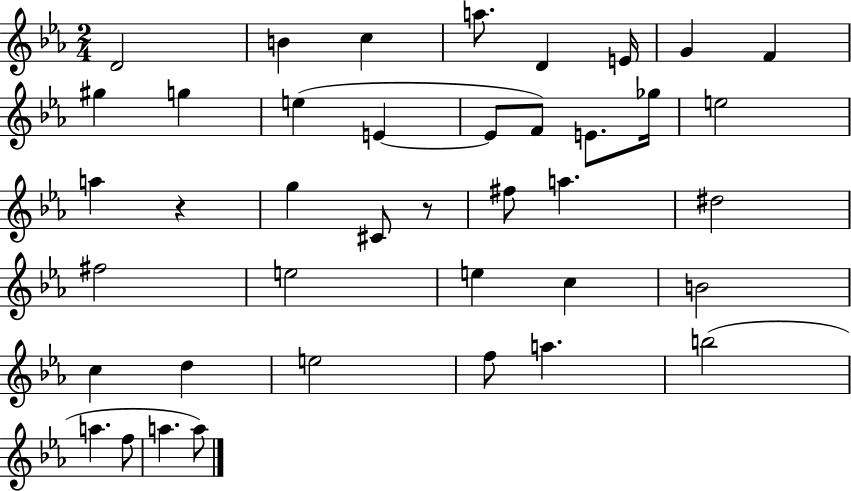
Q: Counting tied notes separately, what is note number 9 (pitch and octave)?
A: G#5